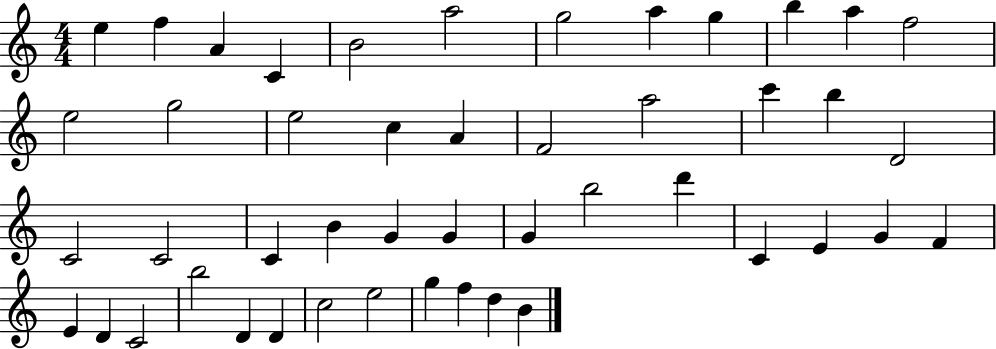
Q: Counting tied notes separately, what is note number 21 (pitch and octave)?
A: B5